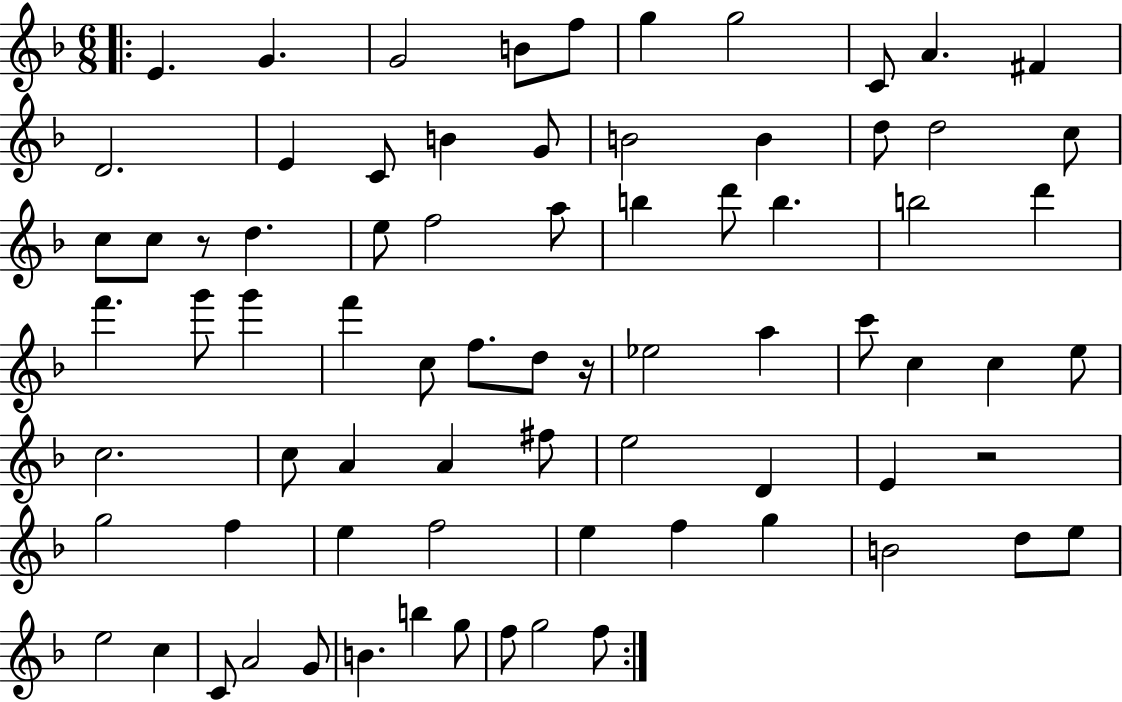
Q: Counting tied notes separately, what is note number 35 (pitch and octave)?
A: F6